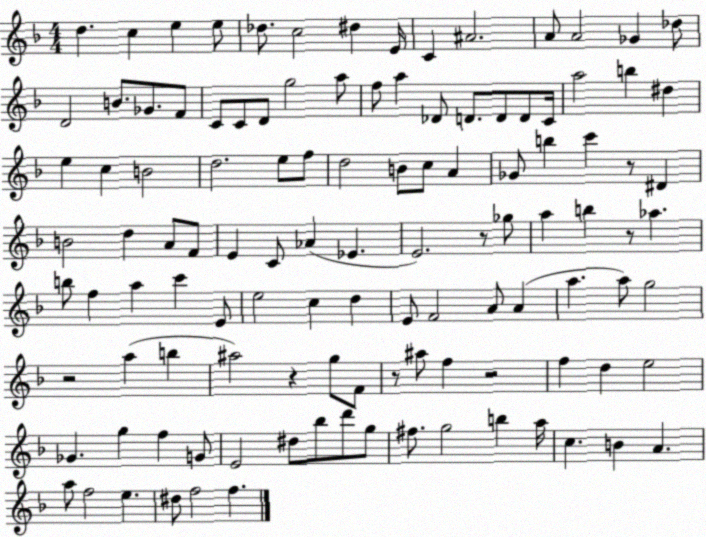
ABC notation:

X:1
T:
M:4/4
L:1/8
K:F
d3 c2 e2 e | _d3/2 c4 ^d2 E/2 | C2 ^A6 | A A4 _G2 _d |
D4 =B3/2 _G3/2 F | C C D g4 a | f a2 _D =D3/2 =D =D C/2 | a4 =b2 ^d2 |
e2 c2 =B4 | d6 e f | d4 =B c A2 | _G =b2 c'2 z ^D2 |
=B4 d2 A F | E2 C (_A2 _E3 | E6) z _g | a2 =b2 z _a3 |
=b f2 a2 c'2 E | e4 c2 d2 | E F4 A (A2 | a3 a) g4 |
z4 (a2 =b2 | ^a4) z2 g F | z ^a f2 z4 | f2 d2 e4 |
_G3 =g2 f2 =G | E4 ^d b =d' g | ^f3/2 g4 =b2 a/2 | c3 =B2 A3 |
a f4 e3 | ^d f4 f3 |]